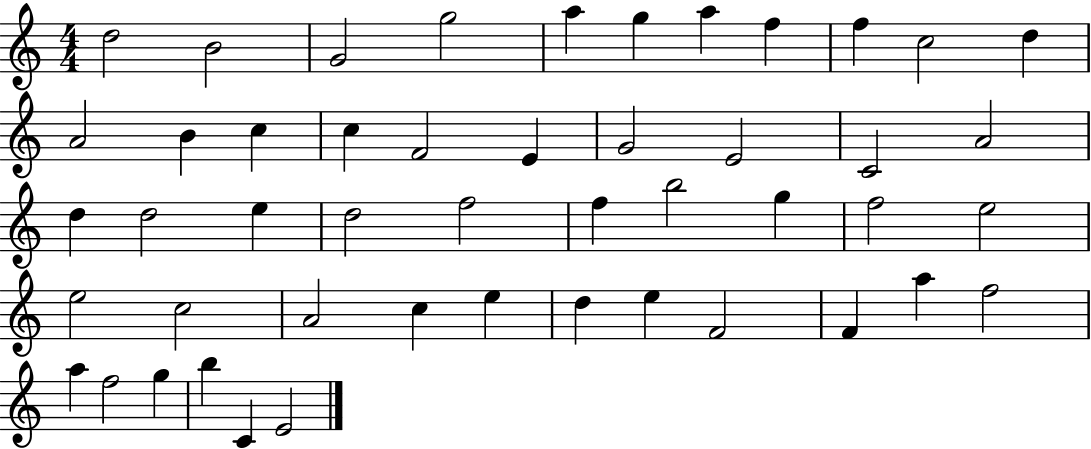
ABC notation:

X:1
T:
M:4/4
L:1/8
K:C
d4 B4 | G4 g4 | a2 g2 a2 f2 | f2 c4 d2 |
A4 B2 c2 | c2 F4 E2 | G4 E4 | C4 A4 |
d2 d4 e2 | d4 f4 | f2 b4 g2 | f4 e4 |
e4 c4 | A4 c2 e2 | d2 e2 F4 | F2 a2 f4 |
a2 f4 g2 | b2 C2 E4 |]